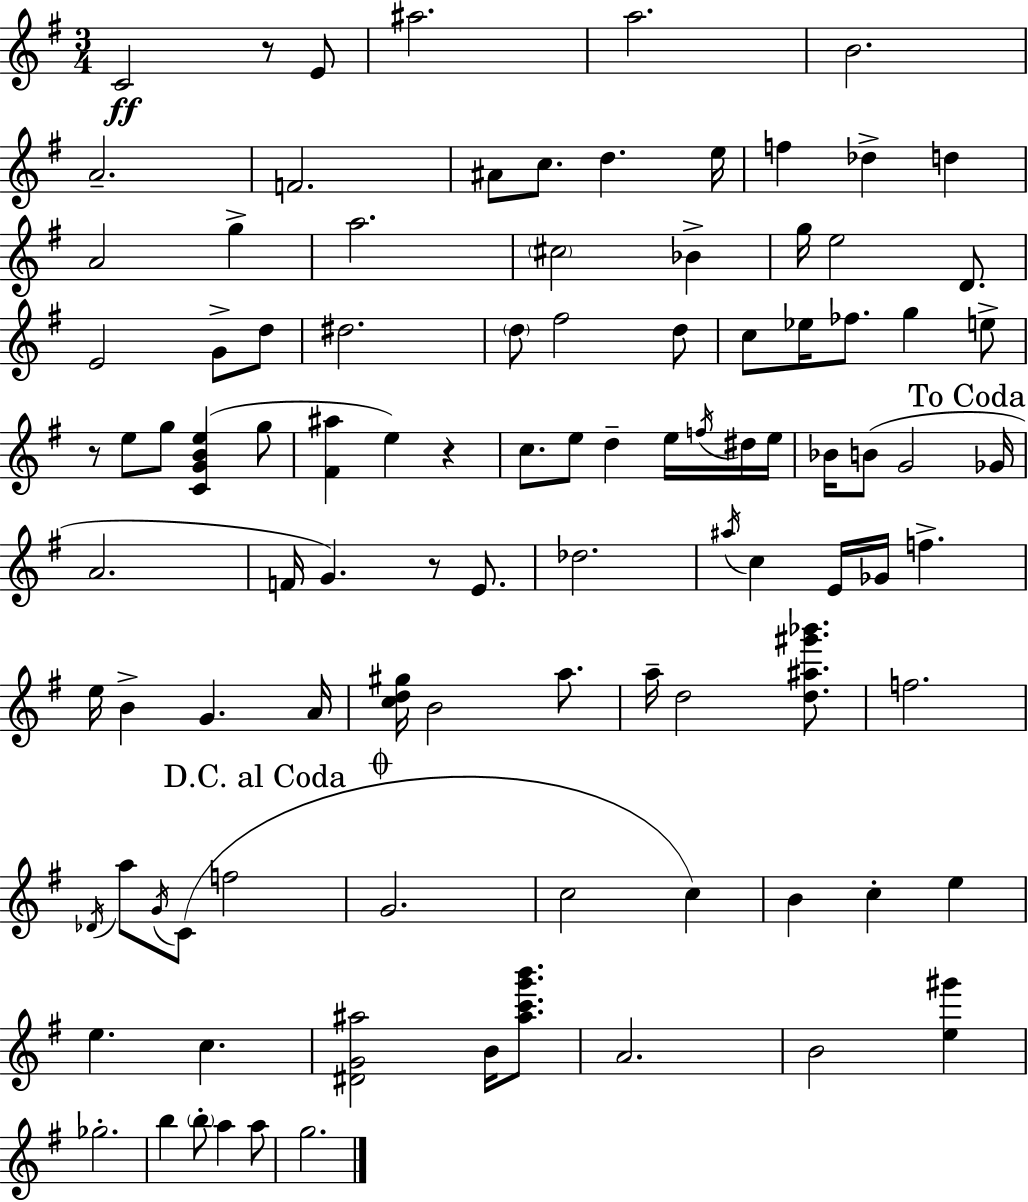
X:1
T:
M:3/4
L:1/8
K:Em
!ff!C4 z E | ^a6 | a6 | B6 |
!tenuto!A6 | =F6 | ^A c3/2 d3 e/2 | =f2 !accent!_d2 =d2 |
A4 !accent!g2 | a6 | ^c4 !accent!_B2 | g/2 e4 D3/2 |
E4 !accent!G d | ^d6 | d f4 d | c _e/2 _f3/2 g2 !accent!=e |
z e g ([CGBe]2 g | [F^a]2 e2) z2 | c3/2 e !tenuto!d2 e/2 {/=f/2} ^d/2 e/2 | _B/2 (=B G4 _G/2 "^To Coda"|
A6 | =F/2 G3) z E3/2 | _d6 | {/^a/2} c2 E/2 _G/2 !accent!=f3 |
e/2 !accent!B2 G3 A/2 | [cd^g]/2 B4 a3/2 | !tenuto!a/2 d4 [d^a^g'_b']3/2 | =f6 |
{/_D/2} a {/G/2} (C =f4 "^D.C. al Coda"| !coda!G6 | c4 c2) | B2 .c2 e2 |
e3 c3 | [^DG^a]4 B/2 [^ac'g'b']3/2 | A6 | B4 [e^g']2 |
._g6 | b2 .b a2 a | g6 |]